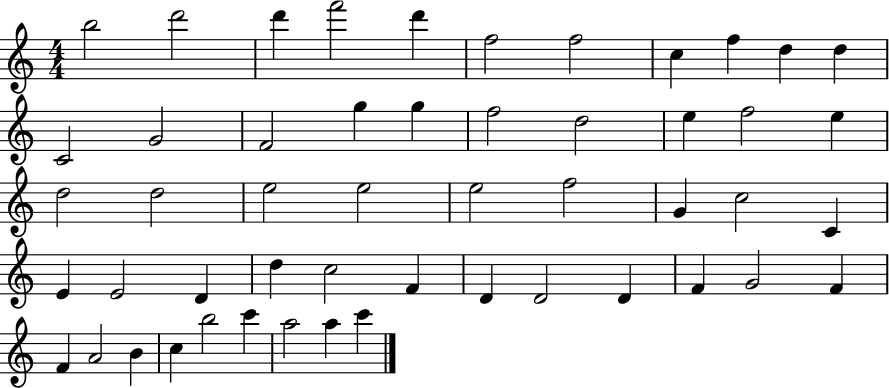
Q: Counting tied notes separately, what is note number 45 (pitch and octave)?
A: B4